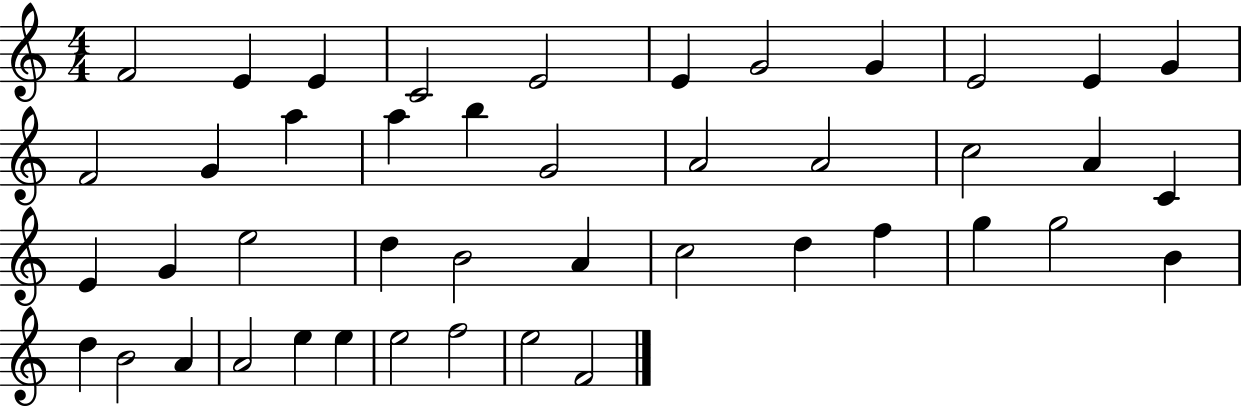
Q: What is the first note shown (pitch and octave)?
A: F4